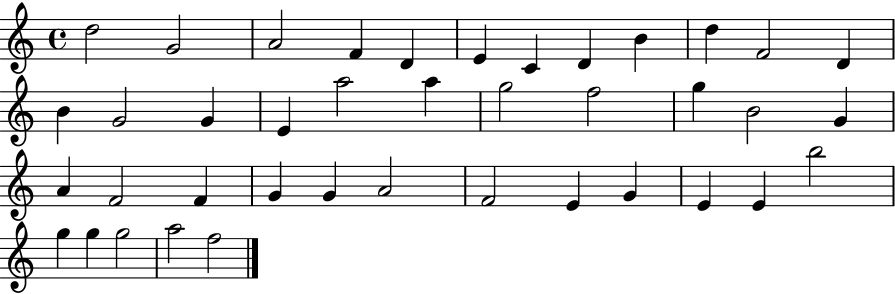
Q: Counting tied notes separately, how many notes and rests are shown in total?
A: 40